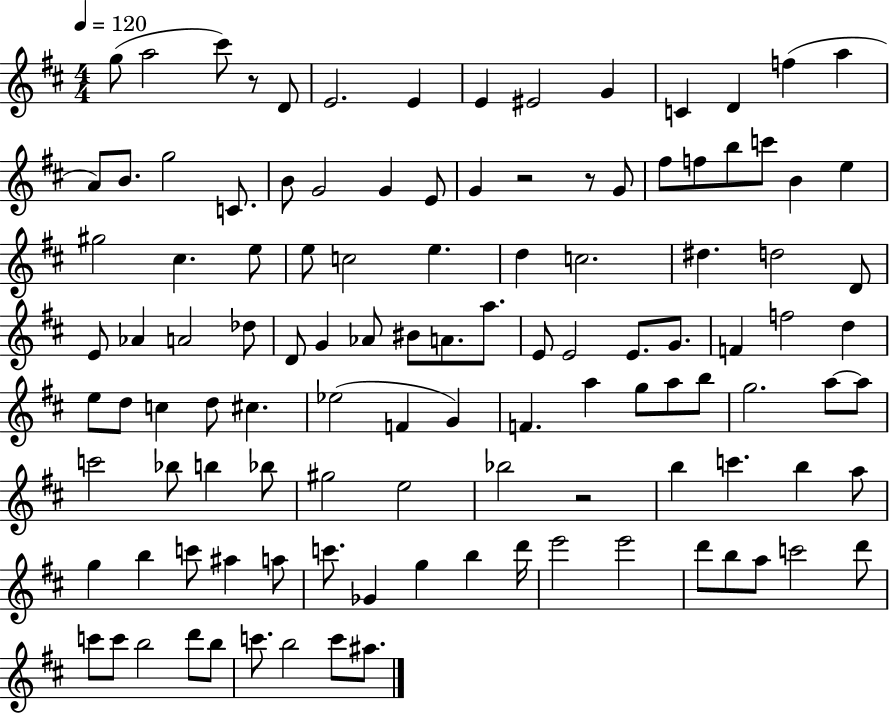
{
  \clef treble
  \numericTimeSignature
  \time 4/4
  \key d \major
  \tempo 4 = 120
  g''8( a''2 cis'''8) r8 d'8 | e'2. e'4 | e'4 eis'2 g'4 | c'4 d'4 f''4( a''4 | \break a'8) b'8. g''2 c'8. | b'8 g'2 g'4 e'8 | g'4 r2 r8 g'8 | fis''8 f''8 b''8 c'''8 b'4 e''4 | \break gis''2 cis''4. e''8 | e''8 c''2 e''4. | d''4 c''2. | dis''4. d''2 d'8 | \break e'8 aes'4 a'2 des''8 | d'8 g'4 aes'8 bis'8 a'8. a''8. | e'8 e'2 e'8. g'8. | f'4 f''2 d''4 | \break e''8 d''8 c''4 d''8 cis''4. | ees''2( f'4 g'4) | f'4. a''4 g''8 a''8 b''8 | g''2. a''8~ a''8 | \break c'''2 bes''8 b''4 bes''8 | gis''2 e''2 | bes''2 r2 | b''4 c'''4. b''4 a''8 | \break g''4 b''4 c'''8 ais''4 a''8 | c'''8. ges'4 g''4 b''4 d'''16 | e'''2 e'''2 | d'''8 b''8 a''8 c'''2 d'''8 | \break c'''8 c'''8 b''2 d'''8 b''8 | c'''8. b''2 c'''8 ais''8. | \bar "|."
}